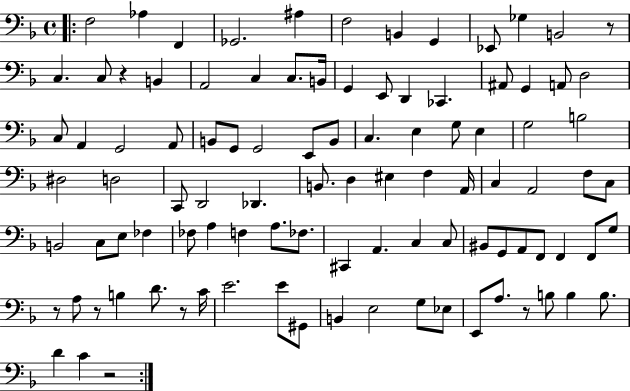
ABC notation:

X:1
T:
M:C
L:1/8
K:F clef=bass
|: F,4 _A,2 F,,2 | _G,,6 ^A,2 | F,4 =B,,2 G,,2 | _E,, _G,2 =B,,4 z |
C,3 C, z2 =B,,2 | A,,4 C,2 C,3/2 =B,,/2 | G,,2 E,, D,,2 _C,,3 | ^A,, G,,2 =A,, D,4 |
C, A,,2 G,,4 A,, | =B,, G,, G,,4 E,, =B,, | C,3 E,2 G, E,2 | G,4 =B,4 |
^D,4 =D,4 | C,, D,,4 _D,,3 | =B,,3/2 D,2 ^E,2 F,2 A,,/2 | C,2 A,,4 F, C, |
=B,,4 C, E, _F,2 | _F, A,2 =F,2 A,3/2 _F,3/2 | ^C,,2 A,,3 =C,2 =C, | ^B,, G,, A,, F,, F,,2 F,, G, |
z A, z =B,2 D3/2 z C/2 | E6 E ^G,, | =B,,2 E,4 G, _E, | E,, A,3/2 z =B, =B,2 =B,3/2 |
D2 C2 z4 :|